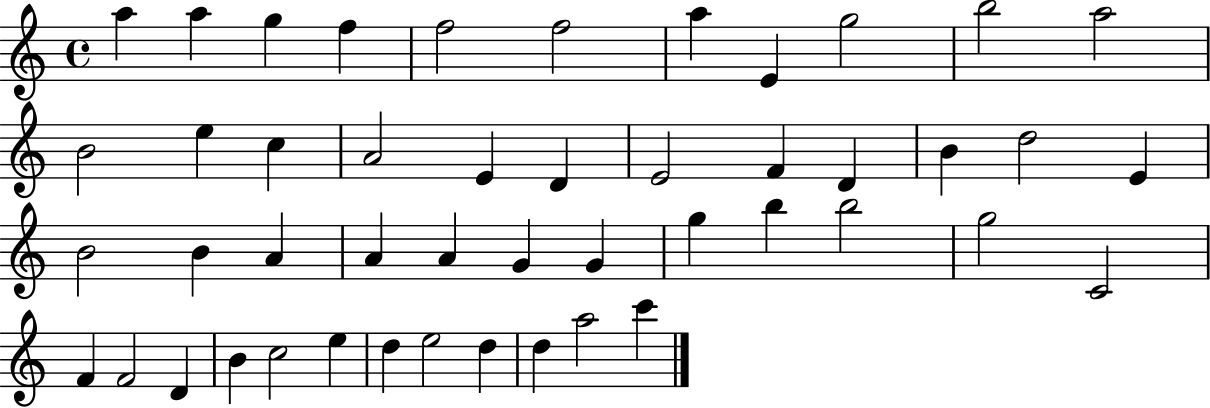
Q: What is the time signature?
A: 4/4